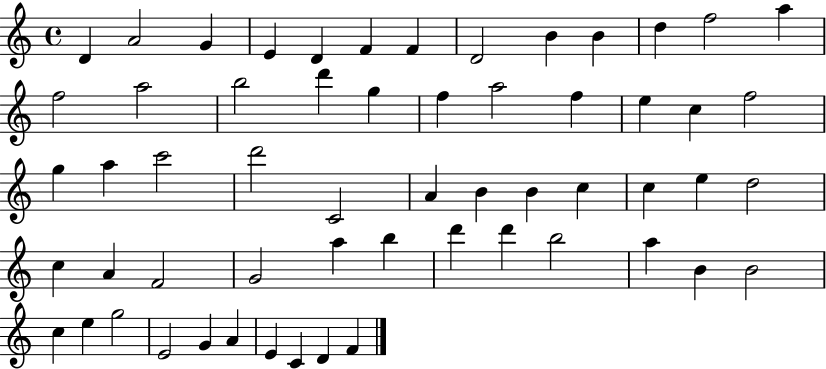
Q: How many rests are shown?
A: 0